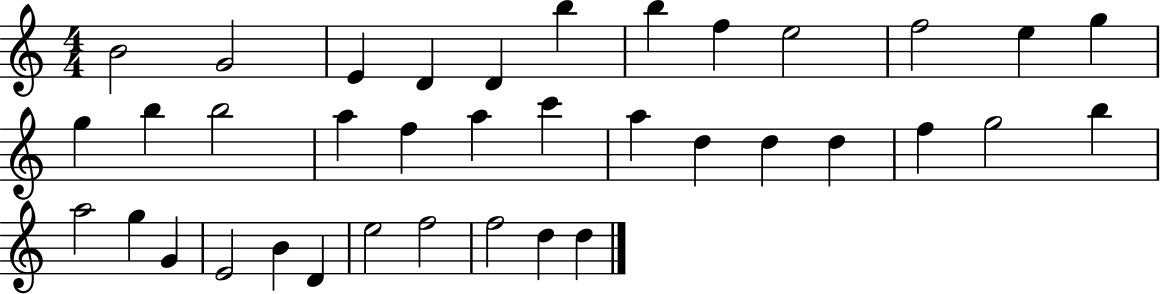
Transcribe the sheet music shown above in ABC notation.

X:1
T:
M:4/4
L:1/8
K:C
B4 G4 | E2 D2 D2 b2 | b2 f2 e4 | f4 e2 g2 |
g2 b2 b4 | a2 f2 a2 c'2 | a2 d2 d2 d2 | f2 g4 b2 |
a4 g2 G2 | E4 B2 D2 | e4 f4 | f4 d2 d2 |]